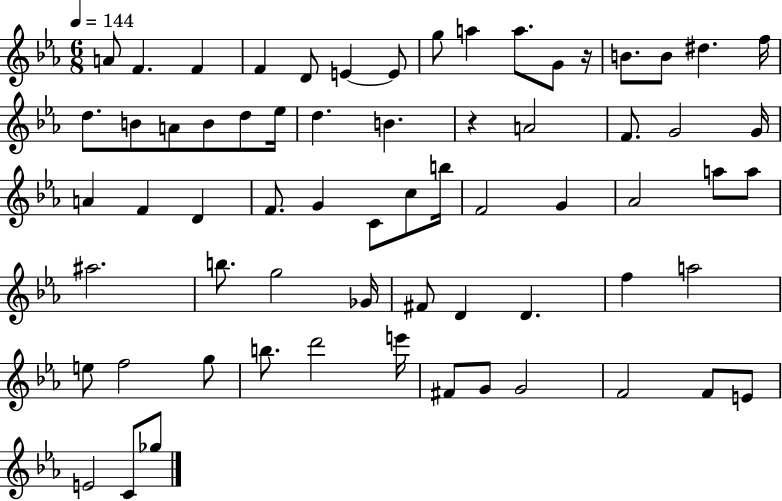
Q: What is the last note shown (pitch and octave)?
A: Gb5